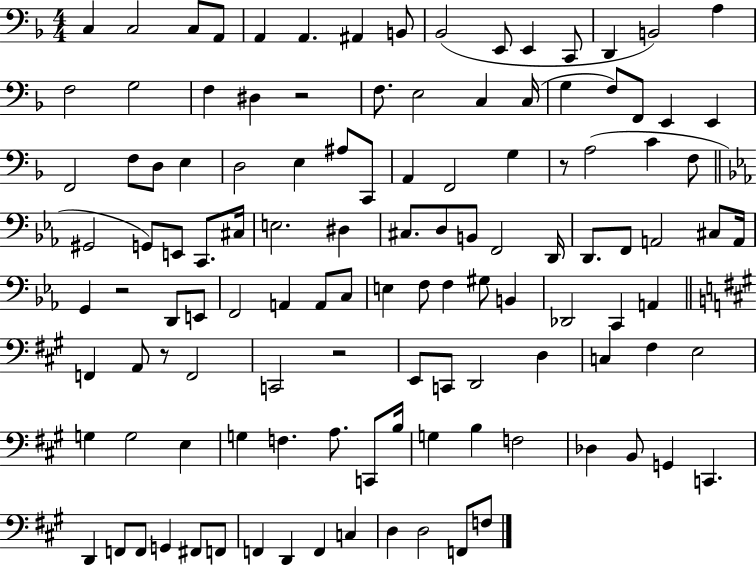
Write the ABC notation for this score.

X:1
T:
M:4/4
L:1/8
K:F clef=bass
C,2 C,4 C, A,, | A,,2 A,,3 ^A,,2 =B,, | (B,,4 E,, E,,2 C,, | D,,2 =B,,4) A,2 |
F,4 G,4 | F,2 ^D,2 z4 | F,3/2 E,4 C,2 (C,/2 | G,2 F,) F,, E,,2 E,,2 |
F,,4 F, D, E,2 | D,4 E,2 ^A, C,, | A,,2 F,,4 G,2 | z (A,4 C2 F, ||
K:Eb clef=bass
^G,,4 =G,,) =E,, C,,3/2 ^C,/2 | =E,6 ^D,2 | ^C,3/2 D, =B,, F,,4 D,,/2 | D,,3/2 F,, =A,,4 ^C, =A,,/2 |
G,,2 z4 D,, =E,, | F,,4 =A,,2 =A,, C, | =E,2 F, F,2 ^G, =B,,2 | _D,,4 C,,2 =A,,2 ||
K:A clef=bass
=F,,2 A,, z =F,,4 | =C,,4 z4 | E,, =C,, D,,4 D,2 | =C,2 F,2 E,4 |
=G,2 =G,4 E,2 | =G,2 =F,3 A,3/2 =C,, B,/2 | =G,2 B,2 =F,4 | _D,2 B,, =G,,2 =C,,3 |
D,,2 =F,, =F,, =G,,2 ^F,, =F,, | =F,,2 D,,2 =F,,2 =C,2 | D,2 D,4 =F,, =F, |]